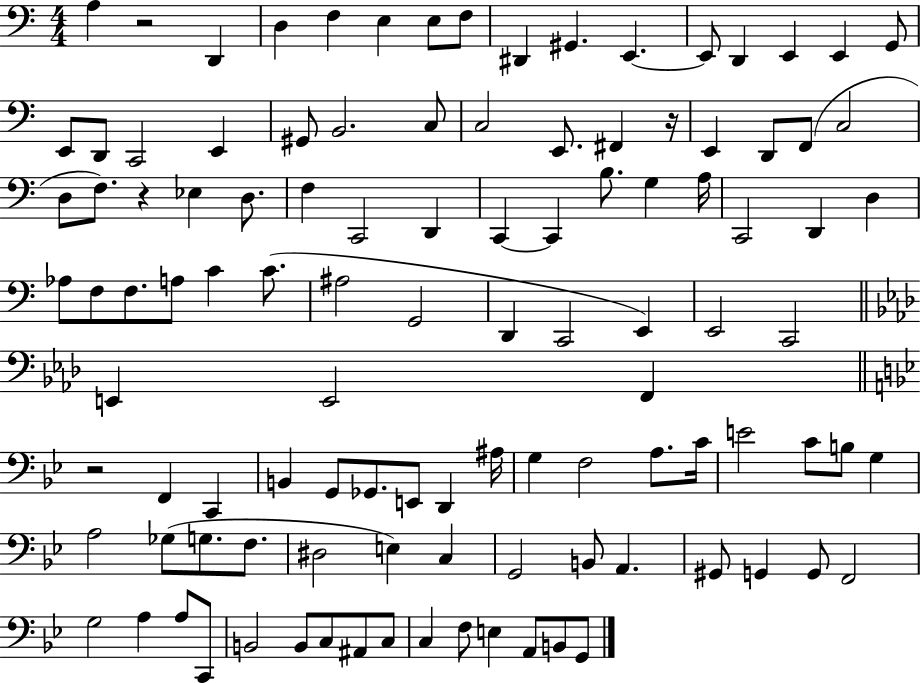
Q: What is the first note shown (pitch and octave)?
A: A3